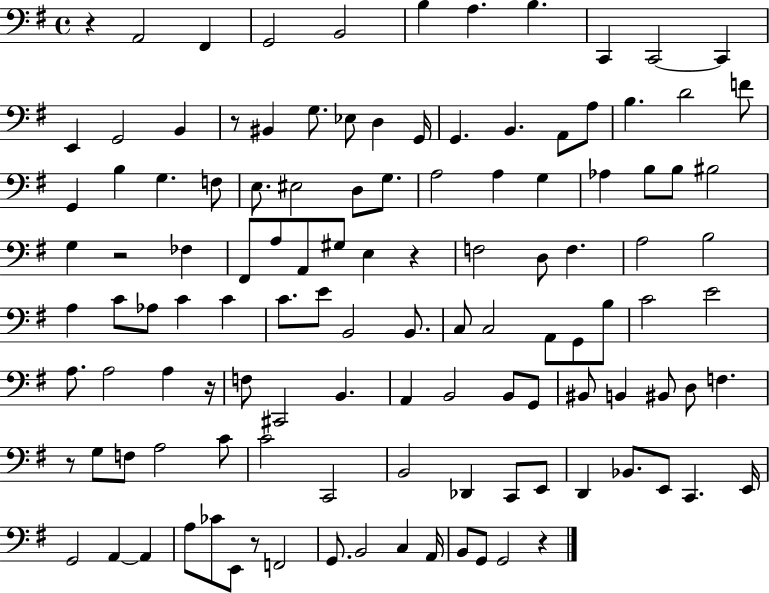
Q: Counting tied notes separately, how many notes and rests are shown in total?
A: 120